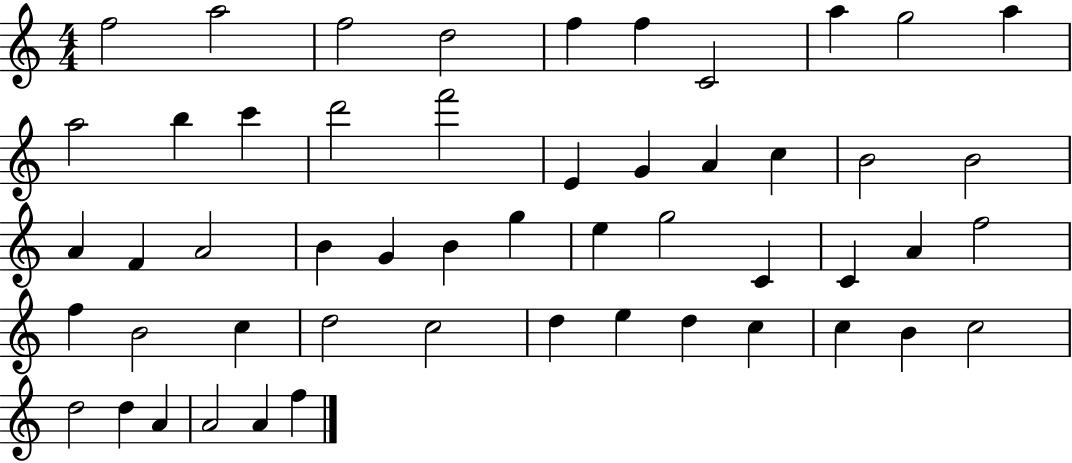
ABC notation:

X:1
T:
M:4/4
L:1/8
K:C
f4 a4 | f4 d4 | f2 f2 C4 | a2 g4 a2 |
a4 b2 c'2 | d'4 f'4 | E2 G2 A2 c2 | B4 B4 |
A2 F2 A4 | B2 G2 B2 g2 | e2 g4 C2 | C2 A2 f4 |
f2 B4 c2 | d4 c4 | d2 e2 d2 c2 | c2 B2 c4 |
d4 d2 A2 | A4 A2 f2 |]